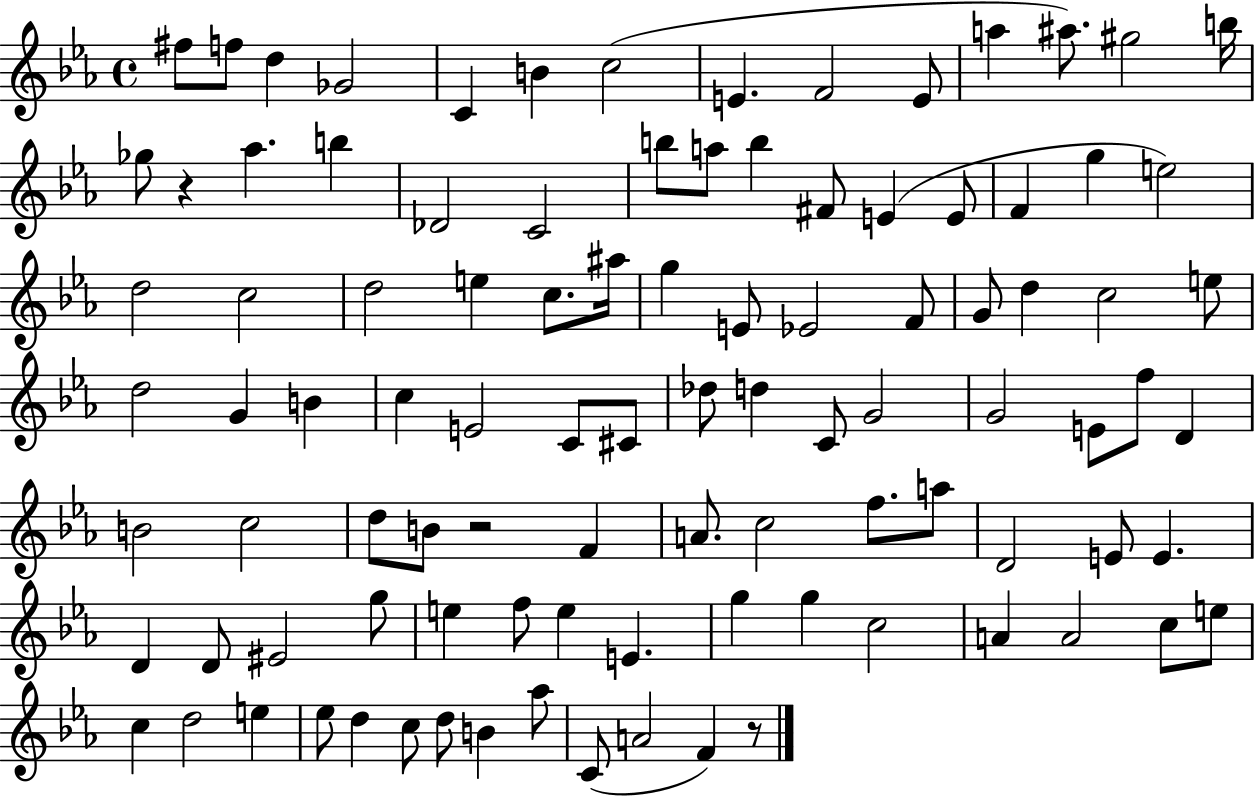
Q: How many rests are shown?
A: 3